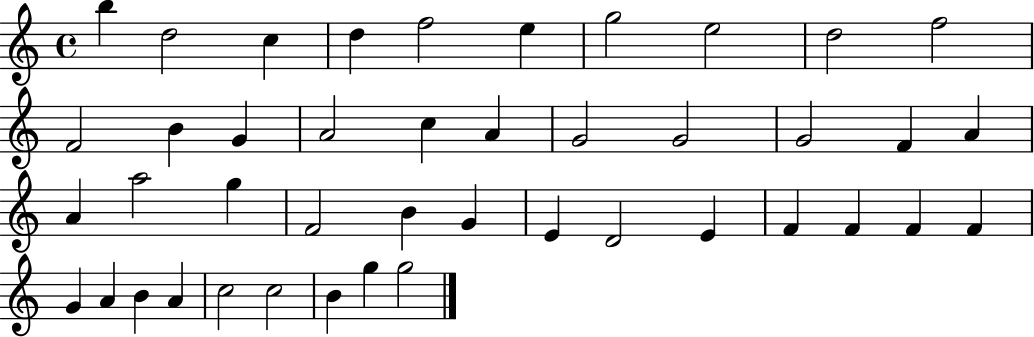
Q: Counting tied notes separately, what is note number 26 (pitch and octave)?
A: B4